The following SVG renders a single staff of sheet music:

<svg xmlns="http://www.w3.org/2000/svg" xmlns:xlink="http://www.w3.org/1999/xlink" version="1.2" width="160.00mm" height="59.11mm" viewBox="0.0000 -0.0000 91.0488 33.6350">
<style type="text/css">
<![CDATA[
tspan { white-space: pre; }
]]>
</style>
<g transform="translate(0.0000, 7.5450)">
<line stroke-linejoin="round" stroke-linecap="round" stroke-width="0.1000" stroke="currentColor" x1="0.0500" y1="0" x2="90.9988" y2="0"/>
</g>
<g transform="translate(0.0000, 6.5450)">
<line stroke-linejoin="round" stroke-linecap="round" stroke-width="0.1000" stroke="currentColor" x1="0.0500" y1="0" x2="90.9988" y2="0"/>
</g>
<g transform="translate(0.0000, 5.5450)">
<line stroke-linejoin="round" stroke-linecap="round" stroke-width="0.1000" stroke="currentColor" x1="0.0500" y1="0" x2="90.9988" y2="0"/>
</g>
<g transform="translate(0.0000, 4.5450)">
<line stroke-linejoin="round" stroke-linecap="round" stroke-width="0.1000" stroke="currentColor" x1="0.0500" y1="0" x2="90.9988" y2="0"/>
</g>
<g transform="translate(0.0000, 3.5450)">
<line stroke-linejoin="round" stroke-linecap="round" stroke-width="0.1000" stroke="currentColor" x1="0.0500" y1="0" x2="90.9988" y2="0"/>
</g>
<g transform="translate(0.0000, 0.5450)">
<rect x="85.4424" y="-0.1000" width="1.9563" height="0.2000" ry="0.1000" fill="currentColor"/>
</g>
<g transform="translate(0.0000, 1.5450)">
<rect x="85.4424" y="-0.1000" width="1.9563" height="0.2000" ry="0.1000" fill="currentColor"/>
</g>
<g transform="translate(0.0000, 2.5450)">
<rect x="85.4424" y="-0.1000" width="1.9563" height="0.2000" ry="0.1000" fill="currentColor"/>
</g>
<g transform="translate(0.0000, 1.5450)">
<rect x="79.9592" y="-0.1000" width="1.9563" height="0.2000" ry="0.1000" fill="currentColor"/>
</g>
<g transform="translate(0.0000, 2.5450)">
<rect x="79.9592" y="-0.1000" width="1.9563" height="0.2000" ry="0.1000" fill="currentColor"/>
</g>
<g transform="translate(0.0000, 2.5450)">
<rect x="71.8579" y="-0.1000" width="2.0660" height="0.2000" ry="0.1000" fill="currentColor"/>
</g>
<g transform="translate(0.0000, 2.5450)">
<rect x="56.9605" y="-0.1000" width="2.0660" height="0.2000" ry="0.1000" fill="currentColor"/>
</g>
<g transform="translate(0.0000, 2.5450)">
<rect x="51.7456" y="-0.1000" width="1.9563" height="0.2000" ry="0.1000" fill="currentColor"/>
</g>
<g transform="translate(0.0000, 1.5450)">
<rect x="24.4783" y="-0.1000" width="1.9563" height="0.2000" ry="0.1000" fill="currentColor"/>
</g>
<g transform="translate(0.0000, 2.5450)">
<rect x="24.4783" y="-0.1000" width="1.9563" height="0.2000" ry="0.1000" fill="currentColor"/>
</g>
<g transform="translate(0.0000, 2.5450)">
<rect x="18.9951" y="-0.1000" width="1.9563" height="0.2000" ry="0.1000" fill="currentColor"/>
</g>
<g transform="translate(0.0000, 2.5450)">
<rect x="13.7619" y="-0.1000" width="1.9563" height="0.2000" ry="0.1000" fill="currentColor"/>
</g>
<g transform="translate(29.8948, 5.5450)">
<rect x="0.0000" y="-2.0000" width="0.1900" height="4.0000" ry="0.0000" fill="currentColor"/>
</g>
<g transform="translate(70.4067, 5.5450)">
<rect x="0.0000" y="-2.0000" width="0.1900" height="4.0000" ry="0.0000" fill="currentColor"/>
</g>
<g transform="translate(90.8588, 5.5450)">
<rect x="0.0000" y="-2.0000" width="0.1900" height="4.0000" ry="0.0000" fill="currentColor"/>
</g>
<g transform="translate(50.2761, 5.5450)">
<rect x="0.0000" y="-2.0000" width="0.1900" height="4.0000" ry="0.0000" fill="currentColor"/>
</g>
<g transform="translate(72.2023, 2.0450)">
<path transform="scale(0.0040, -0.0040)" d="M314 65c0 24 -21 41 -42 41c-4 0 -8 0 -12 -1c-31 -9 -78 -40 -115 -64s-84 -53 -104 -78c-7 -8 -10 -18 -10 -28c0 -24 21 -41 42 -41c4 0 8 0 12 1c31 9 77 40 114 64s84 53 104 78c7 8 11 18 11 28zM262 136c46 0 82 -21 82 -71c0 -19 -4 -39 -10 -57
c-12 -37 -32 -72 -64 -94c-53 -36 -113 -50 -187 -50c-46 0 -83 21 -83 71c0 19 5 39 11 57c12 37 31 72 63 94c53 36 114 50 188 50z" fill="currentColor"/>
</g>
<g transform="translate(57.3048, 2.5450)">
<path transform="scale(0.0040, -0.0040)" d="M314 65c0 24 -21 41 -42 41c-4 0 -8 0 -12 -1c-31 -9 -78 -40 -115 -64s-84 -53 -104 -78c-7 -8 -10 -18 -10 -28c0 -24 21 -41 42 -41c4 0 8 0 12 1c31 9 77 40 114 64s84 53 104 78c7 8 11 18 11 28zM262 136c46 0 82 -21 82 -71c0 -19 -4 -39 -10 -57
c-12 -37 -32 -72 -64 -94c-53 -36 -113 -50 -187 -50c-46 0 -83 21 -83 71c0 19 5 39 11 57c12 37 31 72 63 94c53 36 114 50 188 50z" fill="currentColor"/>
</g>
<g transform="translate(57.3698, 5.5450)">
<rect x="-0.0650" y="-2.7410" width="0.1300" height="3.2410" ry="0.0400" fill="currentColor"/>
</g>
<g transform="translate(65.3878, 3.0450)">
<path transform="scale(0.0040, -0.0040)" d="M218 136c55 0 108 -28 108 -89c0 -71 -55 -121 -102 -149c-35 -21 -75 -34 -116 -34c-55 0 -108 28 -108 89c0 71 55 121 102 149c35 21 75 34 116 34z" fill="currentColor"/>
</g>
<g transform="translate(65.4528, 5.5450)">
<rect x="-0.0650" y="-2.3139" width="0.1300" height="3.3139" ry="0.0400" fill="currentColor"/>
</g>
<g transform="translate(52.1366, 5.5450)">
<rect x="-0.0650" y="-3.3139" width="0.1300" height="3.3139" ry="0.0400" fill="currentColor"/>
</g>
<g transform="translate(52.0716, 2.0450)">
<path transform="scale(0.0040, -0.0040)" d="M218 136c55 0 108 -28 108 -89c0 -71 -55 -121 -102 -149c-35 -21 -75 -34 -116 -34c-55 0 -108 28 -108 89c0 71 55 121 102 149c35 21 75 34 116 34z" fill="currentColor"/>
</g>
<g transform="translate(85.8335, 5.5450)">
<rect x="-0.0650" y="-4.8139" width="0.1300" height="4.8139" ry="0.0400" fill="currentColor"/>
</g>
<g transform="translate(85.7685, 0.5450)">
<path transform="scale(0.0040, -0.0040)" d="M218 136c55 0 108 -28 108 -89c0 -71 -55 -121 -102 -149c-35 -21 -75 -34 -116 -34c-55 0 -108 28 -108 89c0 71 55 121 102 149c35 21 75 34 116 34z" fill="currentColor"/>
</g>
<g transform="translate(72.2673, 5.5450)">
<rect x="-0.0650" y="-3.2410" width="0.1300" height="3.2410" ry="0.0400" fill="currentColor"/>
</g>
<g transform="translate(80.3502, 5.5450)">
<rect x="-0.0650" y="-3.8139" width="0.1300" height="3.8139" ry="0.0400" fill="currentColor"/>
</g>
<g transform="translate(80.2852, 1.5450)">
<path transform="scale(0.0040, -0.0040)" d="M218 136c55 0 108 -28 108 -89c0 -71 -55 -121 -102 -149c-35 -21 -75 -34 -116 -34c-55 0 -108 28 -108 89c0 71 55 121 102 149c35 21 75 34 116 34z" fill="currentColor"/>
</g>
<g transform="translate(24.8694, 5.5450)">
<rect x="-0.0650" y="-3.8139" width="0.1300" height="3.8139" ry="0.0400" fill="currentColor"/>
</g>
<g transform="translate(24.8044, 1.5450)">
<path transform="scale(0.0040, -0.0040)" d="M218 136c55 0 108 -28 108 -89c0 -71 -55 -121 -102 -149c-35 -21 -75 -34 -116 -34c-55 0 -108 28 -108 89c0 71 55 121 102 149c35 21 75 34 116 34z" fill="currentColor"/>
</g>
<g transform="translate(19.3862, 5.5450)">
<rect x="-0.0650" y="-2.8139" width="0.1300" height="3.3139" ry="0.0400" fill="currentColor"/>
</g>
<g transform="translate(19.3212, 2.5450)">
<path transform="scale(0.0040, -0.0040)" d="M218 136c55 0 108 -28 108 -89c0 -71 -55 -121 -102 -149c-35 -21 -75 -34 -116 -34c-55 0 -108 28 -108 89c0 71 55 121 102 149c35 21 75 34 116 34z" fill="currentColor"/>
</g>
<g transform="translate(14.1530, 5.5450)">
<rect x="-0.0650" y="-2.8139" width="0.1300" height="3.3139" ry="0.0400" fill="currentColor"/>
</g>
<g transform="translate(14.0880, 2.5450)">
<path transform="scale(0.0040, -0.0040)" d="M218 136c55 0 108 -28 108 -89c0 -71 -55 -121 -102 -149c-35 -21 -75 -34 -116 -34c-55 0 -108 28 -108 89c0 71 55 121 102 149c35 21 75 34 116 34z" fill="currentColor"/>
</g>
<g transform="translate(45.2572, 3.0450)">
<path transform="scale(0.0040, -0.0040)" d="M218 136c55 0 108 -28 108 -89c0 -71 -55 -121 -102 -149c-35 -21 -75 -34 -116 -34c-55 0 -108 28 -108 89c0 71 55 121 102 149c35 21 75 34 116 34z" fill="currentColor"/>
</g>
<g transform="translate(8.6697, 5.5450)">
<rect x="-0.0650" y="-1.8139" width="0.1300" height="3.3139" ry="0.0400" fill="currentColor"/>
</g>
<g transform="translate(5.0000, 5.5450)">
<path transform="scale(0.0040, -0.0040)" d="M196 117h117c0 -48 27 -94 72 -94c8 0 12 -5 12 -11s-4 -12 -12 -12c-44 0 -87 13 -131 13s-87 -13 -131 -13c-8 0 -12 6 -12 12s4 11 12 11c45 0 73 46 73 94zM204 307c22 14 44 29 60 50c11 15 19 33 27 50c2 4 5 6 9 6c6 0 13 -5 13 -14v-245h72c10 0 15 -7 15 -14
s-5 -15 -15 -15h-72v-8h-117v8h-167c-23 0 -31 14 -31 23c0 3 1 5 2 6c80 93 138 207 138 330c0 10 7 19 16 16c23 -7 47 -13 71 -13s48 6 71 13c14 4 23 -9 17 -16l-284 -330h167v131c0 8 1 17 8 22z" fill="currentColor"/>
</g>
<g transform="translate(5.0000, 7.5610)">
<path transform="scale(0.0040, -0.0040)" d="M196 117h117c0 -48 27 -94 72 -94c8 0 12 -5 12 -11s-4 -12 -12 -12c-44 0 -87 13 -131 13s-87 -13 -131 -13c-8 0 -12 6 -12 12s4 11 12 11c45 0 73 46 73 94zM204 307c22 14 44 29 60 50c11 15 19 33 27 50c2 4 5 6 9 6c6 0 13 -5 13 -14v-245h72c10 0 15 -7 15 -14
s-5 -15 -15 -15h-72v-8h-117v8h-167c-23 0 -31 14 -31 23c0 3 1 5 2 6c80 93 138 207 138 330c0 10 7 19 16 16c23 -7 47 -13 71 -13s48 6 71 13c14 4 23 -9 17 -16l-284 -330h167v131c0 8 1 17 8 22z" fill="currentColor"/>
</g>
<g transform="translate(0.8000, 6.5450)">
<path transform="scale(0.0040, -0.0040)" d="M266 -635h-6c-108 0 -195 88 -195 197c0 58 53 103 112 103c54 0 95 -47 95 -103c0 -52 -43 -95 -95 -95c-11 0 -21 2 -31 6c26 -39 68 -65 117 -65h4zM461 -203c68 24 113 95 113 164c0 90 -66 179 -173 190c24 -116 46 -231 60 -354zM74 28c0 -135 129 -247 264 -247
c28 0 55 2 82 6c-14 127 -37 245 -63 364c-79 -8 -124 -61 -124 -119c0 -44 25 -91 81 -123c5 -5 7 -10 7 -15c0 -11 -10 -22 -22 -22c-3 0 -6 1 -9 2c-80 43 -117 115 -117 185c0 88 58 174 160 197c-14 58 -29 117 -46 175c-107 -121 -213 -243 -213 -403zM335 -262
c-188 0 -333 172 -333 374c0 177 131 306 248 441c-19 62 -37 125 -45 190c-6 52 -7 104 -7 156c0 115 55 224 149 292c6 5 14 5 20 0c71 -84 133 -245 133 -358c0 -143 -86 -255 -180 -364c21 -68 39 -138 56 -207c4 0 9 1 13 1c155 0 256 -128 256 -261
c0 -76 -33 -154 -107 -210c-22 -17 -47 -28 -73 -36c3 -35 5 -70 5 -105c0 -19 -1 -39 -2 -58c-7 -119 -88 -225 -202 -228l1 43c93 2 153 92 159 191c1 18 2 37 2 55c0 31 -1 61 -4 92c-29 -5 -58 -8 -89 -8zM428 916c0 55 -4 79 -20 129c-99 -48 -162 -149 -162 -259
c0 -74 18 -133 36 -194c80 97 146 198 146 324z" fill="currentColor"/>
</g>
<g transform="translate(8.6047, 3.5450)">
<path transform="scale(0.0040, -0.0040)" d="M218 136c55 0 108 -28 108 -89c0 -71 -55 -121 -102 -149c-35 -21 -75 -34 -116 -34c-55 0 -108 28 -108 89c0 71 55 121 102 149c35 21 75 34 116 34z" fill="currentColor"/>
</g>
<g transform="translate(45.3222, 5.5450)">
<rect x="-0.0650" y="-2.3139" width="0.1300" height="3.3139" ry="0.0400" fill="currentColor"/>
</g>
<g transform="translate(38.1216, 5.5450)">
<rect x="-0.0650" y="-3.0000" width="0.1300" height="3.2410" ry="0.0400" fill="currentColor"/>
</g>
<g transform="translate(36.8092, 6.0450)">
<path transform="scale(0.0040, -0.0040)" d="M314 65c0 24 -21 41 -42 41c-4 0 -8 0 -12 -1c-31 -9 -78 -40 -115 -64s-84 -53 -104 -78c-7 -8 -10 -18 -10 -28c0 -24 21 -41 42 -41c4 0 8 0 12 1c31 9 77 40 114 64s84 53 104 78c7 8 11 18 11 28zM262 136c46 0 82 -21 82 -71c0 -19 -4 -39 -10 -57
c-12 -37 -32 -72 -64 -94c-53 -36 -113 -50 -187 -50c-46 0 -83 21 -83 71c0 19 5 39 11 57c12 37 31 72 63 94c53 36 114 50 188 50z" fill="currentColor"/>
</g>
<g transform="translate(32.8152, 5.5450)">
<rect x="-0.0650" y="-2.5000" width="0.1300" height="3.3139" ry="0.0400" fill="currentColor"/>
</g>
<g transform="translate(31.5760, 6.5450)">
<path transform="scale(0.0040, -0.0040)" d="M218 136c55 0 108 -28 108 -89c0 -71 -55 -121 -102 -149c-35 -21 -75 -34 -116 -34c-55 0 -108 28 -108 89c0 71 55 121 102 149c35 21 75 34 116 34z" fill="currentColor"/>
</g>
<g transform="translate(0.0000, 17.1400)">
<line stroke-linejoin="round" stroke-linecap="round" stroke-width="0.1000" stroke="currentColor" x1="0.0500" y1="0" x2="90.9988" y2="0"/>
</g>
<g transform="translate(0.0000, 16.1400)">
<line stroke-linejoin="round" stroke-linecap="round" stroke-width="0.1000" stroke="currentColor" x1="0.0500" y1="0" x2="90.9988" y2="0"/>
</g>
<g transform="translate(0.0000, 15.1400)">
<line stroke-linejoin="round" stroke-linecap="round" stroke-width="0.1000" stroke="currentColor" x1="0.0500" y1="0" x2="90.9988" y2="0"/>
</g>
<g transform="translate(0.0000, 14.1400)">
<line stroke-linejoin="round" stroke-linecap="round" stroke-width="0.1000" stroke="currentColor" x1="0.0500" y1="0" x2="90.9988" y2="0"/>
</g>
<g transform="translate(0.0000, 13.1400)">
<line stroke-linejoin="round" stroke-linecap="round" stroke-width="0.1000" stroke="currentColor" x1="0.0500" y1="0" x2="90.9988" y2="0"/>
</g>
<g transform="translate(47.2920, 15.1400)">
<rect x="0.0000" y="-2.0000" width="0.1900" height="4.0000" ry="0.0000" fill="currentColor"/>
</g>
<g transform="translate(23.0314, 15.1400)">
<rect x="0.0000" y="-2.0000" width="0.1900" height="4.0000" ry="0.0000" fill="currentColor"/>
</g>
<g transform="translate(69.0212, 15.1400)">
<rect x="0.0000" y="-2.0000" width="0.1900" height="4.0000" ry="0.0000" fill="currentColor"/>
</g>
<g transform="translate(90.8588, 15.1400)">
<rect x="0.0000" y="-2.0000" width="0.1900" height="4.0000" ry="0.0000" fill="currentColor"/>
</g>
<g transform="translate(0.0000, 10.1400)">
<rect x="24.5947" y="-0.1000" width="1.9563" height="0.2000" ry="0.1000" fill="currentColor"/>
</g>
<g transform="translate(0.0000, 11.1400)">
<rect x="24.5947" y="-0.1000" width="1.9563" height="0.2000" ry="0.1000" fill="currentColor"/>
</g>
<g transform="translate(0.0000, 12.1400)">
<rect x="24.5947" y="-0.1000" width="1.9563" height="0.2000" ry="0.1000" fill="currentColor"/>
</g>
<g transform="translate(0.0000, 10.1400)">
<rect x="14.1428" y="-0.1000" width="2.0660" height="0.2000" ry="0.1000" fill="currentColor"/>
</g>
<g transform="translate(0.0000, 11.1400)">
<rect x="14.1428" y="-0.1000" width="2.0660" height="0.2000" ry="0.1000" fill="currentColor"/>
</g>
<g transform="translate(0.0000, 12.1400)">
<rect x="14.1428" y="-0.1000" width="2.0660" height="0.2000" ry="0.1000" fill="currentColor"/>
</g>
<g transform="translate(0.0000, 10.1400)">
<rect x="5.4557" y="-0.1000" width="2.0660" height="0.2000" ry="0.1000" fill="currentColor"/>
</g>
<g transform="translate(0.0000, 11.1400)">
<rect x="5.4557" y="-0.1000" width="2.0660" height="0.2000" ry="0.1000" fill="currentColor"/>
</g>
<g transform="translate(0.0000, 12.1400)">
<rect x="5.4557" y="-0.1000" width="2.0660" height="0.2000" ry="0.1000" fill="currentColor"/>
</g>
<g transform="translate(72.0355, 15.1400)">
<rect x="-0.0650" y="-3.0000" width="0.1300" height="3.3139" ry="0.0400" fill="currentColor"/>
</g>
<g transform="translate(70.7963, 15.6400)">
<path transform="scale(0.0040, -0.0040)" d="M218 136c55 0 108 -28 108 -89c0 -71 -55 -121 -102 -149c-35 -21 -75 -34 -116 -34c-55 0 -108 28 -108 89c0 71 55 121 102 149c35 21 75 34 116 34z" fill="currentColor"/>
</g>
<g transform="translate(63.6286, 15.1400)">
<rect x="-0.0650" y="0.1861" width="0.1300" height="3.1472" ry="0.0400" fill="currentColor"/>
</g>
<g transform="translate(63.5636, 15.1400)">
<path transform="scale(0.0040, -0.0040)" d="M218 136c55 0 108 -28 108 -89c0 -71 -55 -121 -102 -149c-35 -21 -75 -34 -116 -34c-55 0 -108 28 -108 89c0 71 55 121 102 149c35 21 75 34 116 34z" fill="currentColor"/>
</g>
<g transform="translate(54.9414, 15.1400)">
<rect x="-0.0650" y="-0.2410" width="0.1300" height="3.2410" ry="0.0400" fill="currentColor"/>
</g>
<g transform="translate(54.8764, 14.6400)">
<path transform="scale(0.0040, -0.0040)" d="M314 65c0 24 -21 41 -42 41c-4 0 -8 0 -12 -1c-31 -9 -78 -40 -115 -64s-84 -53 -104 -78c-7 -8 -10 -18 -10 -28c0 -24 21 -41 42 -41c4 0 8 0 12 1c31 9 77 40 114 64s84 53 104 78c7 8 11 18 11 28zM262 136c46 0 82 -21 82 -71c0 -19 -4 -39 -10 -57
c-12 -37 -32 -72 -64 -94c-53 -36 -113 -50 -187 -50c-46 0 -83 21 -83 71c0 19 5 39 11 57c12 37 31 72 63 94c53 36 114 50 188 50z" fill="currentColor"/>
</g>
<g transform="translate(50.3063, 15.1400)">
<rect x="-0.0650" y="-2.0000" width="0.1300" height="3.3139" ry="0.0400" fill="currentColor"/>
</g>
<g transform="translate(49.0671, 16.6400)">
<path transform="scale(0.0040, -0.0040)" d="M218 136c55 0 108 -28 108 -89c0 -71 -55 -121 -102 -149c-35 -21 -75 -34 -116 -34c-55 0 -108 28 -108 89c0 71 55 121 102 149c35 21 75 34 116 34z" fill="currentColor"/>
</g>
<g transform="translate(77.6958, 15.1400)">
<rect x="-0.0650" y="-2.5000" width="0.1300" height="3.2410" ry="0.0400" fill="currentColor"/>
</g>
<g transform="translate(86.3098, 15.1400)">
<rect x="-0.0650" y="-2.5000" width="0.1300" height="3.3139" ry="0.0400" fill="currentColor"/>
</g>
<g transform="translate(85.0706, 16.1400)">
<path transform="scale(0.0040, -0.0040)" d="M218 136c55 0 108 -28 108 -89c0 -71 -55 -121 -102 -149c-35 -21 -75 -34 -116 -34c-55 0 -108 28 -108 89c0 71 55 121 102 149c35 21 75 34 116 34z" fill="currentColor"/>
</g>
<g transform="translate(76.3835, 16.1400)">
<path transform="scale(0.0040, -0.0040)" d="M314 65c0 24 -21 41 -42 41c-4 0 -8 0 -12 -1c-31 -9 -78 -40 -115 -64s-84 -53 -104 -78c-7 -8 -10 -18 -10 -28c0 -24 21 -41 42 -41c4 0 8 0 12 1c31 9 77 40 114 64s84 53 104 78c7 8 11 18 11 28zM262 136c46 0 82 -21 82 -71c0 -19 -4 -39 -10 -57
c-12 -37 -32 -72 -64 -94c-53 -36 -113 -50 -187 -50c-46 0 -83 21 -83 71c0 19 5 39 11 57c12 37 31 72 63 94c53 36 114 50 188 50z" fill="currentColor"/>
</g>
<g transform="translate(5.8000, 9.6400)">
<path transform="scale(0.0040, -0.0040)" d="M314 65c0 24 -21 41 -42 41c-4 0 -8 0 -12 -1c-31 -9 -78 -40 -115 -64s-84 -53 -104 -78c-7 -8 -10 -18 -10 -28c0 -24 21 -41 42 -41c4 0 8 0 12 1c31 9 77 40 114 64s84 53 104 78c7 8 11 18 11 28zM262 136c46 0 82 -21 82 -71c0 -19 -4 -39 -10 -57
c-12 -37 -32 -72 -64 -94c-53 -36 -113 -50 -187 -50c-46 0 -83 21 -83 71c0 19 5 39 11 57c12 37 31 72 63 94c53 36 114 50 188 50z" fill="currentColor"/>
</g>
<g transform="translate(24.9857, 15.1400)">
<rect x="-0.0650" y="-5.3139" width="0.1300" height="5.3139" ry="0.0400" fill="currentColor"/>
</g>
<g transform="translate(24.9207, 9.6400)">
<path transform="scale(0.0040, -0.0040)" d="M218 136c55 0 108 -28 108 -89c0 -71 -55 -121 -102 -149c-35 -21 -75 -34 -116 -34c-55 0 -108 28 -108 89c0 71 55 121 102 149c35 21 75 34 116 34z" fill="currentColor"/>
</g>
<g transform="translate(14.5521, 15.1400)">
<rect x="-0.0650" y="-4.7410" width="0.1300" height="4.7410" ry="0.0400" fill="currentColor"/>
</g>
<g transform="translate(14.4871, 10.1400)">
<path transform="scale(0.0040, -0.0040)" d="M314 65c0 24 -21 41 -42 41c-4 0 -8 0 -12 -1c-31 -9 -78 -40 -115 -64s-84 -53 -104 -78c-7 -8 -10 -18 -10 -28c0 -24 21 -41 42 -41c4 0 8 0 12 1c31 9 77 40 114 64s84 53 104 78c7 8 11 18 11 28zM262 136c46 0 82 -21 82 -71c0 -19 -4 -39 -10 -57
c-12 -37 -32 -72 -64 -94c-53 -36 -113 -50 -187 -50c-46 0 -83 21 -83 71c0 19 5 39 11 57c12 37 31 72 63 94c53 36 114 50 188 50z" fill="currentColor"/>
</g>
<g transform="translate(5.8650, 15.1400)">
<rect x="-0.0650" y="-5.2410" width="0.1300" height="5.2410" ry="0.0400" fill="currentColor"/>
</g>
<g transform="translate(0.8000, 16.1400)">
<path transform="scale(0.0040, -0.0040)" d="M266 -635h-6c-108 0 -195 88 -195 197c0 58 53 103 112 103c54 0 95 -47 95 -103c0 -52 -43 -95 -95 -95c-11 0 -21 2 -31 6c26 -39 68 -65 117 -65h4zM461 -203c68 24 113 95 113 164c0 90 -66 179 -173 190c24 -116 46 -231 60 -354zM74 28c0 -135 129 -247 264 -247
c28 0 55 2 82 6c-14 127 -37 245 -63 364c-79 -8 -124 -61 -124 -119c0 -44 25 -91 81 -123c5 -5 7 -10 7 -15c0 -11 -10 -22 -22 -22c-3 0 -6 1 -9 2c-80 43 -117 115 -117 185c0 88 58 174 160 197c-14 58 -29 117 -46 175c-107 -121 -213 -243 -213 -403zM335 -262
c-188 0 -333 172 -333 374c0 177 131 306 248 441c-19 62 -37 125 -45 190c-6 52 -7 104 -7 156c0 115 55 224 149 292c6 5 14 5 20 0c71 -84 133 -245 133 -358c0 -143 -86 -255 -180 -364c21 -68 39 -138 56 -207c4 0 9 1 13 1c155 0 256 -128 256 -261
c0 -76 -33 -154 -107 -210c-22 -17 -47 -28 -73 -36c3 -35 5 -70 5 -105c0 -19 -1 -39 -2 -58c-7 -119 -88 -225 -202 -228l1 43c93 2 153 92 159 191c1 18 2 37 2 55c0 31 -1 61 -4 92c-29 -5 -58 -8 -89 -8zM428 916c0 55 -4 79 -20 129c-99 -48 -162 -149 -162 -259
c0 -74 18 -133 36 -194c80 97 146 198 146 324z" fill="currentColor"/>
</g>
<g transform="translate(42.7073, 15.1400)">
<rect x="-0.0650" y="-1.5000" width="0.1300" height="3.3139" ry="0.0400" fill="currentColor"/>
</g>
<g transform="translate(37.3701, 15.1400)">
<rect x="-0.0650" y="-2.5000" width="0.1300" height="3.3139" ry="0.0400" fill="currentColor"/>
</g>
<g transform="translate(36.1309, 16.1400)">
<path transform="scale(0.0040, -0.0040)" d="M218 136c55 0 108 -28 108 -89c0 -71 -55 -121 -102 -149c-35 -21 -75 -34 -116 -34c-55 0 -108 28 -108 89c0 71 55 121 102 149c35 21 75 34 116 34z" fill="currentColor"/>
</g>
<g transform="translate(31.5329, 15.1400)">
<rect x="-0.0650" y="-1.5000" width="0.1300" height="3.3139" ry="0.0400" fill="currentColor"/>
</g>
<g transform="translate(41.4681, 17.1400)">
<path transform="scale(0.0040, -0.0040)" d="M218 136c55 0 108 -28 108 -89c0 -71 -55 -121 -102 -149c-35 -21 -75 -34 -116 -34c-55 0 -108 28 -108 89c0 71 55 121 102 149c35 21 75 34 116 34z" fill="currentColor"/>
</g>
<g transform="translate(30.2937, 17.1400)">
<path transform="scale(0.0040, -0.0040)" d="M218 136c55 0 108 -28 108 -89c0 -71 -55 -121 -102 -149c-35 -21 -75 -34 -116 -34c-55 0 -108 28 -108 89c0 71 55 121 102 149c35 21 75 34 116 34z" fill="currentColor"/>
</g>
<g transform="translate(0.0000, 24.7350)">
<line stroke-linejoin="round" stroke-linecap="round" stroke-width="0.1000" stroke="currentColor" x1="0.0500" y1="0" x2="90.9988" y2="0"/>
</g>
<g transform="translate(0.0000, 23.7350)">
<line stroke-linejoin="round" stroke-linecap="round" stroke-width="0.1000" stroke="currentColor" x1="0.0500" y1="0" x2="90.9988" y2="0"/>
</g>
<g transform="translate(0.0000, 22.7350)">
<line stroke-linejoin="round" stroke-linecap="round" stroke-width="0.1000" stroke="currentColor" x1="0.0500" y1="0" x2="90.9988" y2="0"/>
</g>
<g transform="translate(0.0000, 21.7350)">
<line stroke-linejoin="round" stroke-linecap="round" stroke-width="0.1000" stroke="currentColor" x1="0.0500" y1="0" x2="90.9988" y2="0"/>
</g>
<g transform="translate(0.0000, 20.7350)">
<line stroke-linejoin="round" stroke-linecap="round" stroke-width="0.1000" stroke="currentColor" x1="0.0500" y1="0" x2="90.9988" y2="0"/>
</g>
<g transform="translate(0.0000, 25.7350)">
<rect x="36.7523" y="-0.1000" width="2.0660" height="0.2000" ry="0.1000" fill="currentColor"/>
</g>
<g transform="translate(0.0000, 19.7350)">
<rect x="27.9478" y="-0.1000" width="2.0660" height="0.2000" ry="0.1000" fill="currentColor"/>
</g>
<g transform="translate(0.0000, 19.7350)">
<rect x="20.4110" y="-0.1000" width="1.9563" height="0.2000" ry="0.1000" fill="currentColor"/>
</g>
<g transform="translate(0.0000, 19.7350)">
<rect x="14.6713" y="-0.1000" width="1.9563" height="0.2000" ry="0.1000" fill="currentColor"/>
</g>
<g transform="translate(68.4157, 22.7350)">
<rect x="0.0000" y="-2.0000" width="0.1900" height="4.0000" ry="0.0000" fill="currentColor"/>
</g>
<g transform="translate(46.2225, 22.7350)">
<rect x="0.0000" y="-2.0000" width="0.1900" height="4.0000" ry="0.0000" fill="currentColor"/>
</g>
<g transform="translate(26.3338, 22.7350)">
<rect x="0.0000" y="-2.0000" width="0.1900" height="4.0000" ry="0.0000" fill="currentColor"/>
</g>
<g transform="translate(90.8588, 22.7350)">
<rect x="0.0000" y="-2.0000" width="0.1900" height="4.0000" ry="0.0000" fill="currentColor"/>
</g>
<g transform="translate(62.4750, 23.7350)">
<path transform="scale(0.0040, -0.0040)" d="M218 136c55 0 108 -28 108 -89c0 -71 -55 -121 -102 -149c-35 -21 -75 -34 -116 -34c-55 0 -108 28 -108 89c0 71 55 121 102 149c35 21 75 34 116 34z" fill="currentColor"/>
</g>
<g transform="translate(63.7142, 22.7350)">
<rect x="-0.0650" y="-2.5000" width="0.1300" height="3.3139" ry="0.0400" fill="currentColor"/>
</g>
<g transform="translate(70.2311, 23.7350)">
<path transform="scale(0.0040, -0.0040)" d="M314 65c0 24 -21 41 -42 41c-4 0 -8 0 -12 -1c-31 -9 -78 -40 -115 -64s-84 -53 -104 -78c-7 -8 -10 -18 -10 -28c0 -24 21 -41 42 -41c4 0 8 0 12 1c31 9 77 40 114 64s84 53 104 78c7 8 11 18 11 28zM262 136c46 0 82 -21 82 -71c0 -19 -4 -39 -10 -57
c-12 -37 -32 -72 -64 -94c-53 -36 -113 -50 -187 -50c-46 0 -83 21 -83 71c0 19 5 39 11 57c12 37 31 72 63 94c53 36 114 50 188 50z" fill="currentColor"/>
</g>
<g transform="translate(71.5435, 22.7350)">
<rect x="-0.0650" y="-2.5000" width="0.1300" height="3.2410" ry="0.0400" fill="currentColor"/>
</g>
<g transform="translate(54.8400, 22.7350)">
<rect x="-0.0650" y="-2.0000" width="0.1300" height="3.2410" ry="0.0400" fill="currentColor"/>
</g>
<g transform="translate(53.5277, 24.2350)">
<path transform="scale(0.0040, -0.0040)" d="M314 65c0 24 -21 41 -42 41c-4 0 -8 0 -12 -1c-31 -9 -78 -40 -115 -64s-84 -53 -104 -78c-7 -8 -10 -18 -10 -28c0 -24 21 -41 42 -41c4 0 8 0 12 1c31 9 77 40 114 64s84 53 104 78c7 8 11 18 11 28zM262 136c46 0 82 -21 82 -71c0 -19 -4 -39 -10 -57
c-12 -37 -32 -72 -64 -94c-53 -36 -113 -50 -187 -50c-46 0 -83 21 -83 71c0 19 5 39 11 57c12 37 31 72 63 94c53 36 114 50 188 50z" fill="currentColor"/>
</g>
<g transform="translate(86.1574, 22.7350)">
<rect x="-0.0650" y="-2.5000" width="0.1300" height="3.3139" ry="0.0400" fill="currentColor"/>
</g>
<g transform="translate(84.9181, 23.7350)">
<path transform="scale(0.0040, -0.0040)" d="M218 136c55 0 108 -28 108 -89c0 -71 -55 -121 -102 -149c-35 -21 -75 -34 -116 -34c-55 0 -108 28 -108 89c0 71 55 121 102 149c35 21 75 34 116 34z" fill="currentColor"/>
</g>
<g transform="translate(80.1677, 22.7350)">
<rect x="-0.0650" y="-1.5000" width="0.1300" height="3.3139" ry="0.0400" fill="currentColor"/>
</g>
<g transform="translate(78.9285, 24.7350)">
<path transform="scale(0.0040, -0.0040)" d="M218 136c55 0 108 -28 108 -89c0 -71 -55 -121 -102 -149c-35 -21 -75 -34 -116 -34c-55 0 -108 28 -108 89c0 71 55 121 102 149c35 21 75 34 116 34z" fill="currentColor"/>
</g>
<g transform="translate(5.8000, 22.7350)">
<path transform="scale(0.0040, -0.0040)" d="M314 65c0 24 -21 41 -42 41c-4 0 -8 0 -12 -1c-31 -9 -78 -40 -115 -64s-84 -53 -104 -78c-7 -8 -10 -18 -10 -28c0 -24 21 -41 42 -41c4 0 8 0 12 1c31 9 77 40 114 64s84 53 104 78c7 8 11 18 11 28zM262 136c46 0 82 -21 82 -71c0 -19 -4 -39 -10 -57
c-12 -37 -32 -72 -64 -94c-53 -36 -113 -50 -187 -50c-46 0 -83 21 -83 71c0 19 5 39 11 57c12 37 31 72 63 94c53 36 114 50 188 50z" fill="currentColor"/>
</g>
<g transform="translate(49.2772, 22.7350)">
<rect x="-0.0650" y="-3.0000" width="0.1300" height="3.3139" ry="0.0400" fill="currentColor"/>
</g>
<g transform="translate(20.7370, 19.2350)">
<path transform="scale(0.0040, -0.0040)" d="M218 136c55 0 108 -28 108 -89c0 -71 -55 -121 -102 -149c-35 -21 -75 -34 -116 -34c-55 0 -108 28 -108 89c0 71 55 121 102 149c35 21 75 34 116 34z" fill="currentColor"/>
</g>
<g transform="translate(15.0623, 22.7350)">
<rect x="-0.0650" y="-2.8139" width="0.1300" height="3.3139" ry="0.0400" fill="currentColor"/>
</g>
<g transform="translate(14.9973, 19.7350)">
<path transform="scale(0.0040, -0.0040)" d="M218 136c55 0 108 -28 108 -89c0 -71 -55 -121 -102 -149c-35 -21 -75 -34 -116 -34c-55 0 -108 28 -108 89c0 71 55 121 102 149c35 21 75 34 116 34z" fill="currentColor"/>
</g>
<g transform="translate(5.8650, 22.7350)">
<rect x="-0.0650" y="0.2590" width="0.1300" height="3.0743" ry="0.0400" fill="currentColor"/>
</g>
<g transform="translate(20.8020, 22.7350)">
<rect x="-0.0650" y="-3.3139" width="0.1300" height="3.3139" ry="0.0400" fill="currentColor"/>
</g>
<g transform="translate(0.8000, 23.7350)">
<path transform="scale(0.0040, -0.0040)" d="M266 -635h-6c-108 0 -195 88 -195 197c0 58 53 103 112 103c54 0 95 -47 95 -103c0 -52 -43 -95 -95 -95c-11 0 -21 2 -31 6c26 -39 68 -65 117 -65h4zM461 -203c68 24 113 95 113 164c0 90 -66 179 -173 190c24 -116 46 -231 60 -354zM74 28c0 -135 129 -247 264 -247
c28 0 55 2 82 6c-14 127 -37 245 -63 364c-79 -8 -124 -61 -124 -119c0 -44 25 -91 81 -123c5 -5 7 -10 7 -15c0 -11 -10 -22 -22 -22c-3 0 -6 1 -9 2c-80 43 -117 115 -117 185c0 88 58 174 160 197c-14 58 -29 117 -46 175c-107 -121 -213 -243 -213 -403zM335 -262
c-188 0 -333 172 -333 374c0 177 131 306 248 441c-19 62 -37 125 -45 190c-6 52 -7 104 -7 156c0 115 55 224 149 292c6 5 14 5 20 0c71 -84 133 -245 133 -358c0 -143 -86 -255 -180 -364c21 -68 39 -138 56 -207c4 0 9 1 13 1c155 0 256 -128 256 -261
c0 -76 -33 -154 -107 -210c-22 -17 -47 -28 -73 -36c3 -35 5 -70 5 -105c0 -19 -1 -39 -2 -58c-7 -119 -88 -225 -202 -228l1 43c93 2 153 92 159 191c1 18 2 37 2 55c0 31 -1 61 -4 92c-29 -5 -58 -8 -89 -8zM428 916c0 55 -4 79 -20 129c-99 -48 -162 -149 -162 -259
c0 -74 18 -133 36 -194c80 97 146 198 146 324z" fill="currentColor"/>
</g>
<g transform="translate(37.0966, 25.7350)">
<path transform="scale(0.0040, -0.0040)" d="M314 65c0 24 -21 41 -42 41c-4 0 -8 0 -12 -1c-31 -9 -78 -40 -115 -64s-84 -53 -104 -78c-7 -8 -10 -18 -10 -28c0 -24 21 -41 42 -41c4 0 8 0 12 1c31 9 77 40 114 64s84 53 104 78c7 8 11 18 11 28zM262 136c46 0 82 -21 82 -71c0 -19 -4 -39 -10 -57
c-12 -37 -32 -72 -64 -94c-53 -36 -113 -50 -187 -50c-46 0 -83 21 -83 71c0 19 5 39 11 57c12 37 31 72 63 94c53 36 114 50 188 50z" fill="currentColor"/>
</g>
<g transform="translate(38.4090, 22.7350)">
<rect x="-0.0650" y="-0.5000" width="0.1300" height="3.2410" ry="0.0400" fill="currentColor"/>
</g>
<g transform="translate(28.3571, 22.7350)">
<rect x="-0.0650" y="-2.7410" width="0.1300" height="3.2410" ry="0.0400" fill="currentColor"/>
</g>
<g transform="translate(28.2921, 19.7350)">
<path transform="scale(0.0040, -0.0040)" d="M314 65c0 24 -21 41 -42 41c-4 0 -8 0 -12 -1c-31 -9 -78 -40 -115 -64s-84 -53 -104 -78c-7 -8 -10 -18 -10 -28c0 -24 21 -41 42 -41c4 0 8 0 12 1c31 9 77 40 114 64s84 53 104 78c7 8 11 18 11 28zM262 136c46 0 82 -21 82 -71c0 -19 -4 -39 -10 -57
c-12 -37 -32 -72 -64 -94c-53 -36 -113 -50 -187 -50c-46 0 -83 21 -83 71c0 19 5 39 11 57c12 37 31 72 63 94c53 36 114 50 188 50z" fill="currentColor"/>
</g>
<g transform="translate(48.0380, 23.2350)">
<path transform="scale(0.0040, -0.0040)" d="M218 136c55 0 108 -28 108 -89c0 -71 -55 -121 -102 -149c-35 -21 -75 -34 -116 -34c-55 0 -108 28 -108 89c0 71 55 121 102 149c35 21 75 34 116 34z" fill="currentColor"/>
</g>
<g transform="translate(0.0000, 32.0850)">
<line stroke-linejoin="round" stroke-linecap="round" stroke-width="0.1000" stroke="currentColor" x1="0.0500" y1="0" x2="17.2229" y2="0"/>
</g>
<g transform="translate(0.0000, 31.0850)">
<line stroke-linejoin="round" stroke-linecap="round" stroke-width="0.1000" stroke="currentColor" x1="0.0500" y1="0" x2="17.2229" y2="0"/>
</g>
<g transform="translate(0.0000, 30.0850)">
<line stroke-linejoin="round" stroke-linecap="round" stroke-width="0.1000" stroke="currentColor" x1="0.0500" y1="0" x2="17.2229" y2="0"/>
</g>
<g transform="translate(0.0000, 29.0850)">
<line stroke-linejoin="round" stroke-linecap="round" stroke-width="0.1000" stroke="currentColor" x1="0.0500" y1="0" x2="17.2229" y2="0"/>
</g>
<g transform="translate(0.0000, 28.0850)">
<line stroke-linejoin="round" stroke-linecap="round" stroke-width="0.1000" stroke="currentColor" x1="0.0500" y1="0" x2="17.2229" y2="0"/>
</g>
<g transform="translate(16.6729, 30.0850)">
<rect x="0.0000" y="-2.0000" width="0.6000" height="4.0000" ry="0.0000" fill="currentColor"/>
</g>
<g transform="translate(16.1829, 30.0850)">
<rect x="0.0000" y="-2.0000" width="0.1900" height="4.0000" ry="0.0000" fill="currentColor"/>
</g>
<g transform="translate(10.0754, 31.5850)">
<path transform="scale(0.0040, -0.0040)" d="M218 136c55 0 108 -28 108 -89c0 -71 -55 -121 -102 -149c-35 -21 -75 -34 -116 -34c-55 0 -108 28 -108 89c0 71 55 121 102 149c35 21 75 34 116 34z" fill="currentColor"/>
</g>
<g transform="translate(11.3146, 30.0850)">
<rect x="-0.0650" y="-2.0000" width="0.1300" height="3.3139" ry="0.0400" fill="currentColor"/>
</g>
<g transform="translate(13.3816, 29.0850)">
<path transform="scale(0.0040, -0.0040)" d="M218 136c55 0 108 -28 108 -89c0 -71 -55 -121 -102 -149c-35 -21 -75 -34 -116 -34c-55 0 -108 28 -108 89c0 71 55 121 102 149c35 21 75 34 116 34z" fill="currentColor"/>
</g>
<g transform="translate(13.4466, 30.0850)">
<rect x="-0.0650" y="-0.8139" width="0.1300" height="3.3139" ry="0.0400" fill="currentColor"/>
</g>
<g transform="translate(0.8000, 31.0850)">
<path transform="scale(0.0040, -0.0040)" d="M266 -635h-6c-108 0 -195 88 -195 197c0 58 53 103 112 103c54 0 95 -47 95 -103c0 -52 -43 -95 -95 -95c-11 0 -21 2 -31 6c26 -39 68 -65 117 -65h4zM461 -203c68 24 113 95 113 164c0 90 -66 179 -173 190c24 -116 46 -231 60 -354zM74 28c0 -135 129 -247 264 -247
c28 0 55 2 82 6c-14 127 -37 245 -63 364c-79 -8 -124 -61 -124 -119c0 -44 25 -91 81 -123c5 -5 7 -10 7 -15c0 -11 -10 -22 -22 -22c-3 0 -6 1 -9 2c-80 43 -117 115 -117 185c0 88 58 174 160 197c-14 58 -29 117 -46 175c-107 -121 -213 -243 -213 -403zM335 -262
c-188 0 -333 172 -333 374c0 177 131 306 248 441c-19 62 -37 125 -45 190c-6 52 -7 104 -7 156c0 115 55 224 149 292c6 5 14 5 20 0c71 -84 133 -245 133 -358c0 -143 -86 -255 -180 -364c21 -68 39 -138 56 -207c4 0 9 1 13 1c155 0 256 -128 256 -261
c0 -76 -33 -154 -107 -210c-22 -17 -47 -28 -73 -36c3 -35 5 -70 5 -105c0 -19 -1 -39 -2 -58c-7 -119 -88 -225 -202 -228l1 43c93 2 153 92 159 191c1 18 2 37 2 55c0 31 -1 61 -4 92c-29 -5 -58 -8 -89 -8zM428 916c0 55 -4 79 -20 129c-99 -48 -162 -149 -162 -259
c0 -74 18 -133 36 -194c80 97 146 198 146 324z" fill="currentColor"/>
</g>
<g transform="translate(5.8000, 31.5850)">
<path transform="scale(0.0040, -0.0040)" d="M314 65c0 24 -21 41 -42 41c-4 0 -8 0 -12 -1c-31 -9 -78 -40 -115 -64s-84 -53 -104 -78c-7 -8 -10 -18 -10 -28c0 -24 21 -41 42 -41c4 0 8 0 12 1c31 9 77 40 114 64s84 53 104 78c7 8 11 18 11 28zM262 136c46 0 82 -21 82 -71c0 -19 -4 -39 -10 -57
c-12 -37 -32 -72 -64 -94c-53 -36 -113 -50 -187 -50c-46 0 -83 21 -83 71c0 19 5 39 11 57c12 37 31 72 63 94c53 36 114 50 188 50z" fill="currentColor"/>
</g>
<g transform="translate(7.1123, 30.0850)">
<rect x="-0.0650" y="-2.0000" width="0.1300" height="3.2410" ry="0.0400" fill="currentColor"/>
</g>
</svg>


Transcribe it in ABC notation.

X:1
T:
M:4/4
L:1/8
K:C
f2 a2 a2 c'2 | G2 A4 g2 | b2 a4 g2 | b4 c'2 e'2 |
f'4 e'4 | f'2 E2 G2 E2 | F2 c4 B2 | A2 G4 G2 |
B4 a2 b2 | a4 C4 | A2 F4 G2 | G4 E2 G2 |
F4 F2 d2 |]